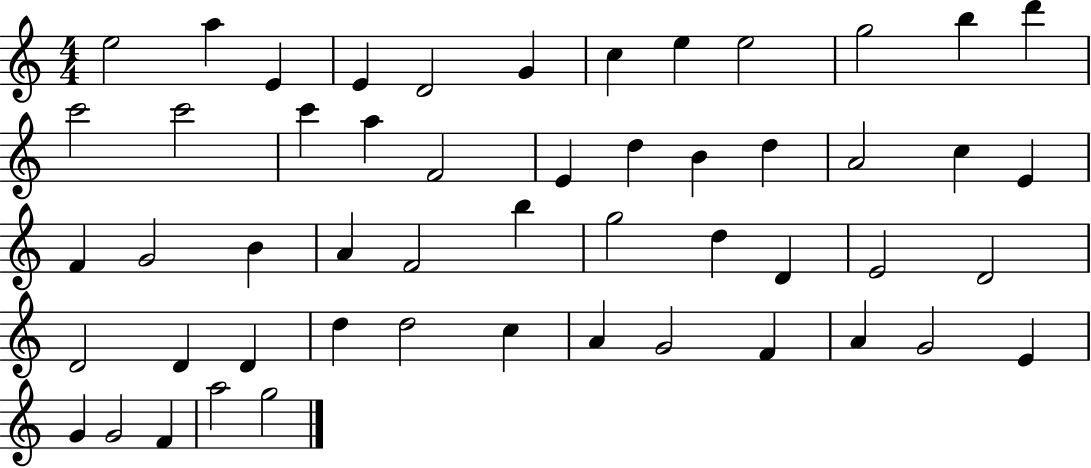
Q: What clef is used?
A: treble